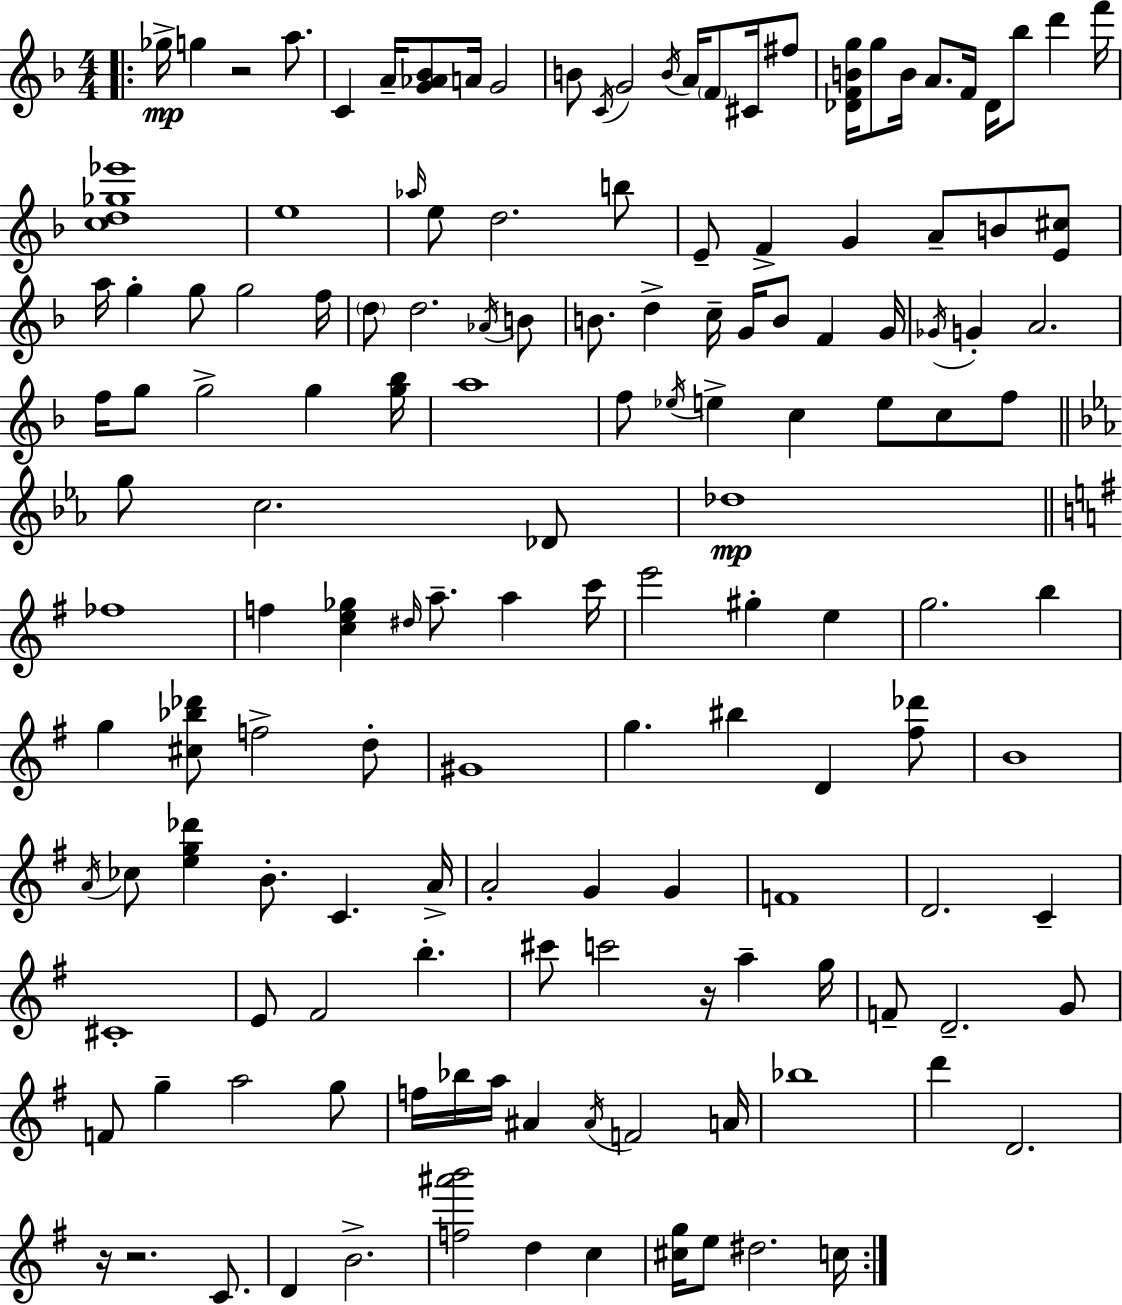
X:1
T:
M:4/4
L:1/8
K:F
|: !mp!!accent!_g/2 =g2 z4 a3/2 | C2 !tenuto!A/2 [G_AB] =A/2 G4 | =B {/C/2} G4 {/=B/2} A/2 F ^C/2 ^f | [_DF=Bg]/2 g =B/2 A3/2 F/2 _D/2 _b =d'2 f'/2 |
[cd_g_e']8 | e8 | {_a/2} e d6 =b | !tenuto!E !accent!F2 G2 !tenuto!A =B [E^c] |
a/2 .g2 g g4 f/2 | d d6 {/_A/2} =B | =B3/2 !accent!d2 !tenuto!c/2 G/2 =B F2 G/2 | {/_G/2} .=G2 A6 |
f/2 g !accent!g4 g2 [gb]/2 | a8 | f {/_e/2} !accent!=e2 c2 =e c f ||
K:Eb
g c6 _D | !mp!_d8 ||
K:Em
_f8 | =f2 [ce_g]2 {^d/2} !tenuto!a3/2 a2 c'/2 | e'4 .^g2 e2 | g6 b2 |
g2 [^c_b_d'] !accent!=f4 .=d | ^G8 | g3 ^b2 D2 [f_d'] | B8 |
{/A/2} _c [eg_d']2 .B3/2 =C3 !accent!A/2 | .A4 G2 G2 | =F8 | D6 !tenuto!C2 |
.^C8 | E F4 .b3 | ^c' =c'4 z/2 !tenuto!a2 g/2 | !tenuto!=F !tenuto!D6 G |
=F !tenuto!g2 a4 g | =f/2 _b/2 a/2 ^A2 {/^A/2} =F4 =A/2 | _b8 | d'2 D6 |
z/2 z6 C3/2 | D2 !accent!B6 | [=f^a'b']4 d2 c2 | [^cg]/2 e ^d6 =c/2 :|